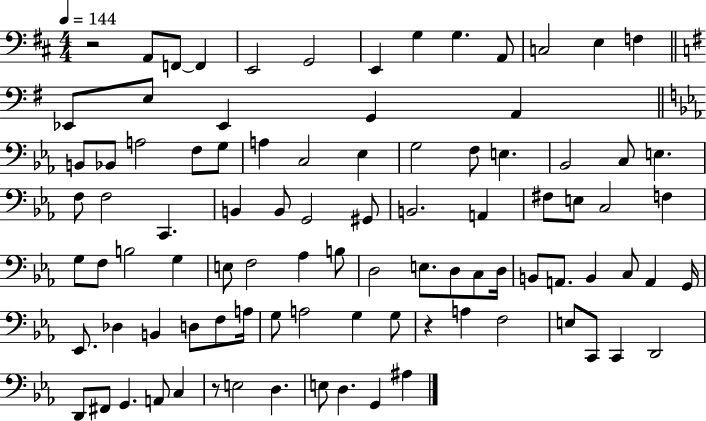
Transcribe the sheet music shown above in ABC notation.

X:1
T:
M:4/4
L:1/8
Q:1/4=144
K:D clef=bass
z4 A,, =F,,- =F,,2 | E,,4 G,,4 | E,,2 G,2 G,3 A,, | =C,4 E,2 =F,2 ||
K:G clef=bass
_E,, =E, _E,,2 G,,2 A,,2 ||
K:Cm clef=bass
=B,, _B,, =A,4 F, G, | =A,2 C,4 E,2 | G,4 F, =E,3 | B,,4 C, =E,3 |
F, F,4 C,,3 | =B,,2 =B,, G,,4 ^G,, | =B,,6 =A,,2 | ^F, =E, C,4 =F,2 |
G, F, =B,4 G,2 | =E, F,4 A,2 =B, | D,4 =E,3/2 D, C, D,/2 | =B,, =A,,3/2 =B,,2 C, =A,,2 G,,/2 |
E,,3/2 _D,2 =B,,2 =D, F, =A,/2 | G, =A,4 G,2 G, | z2 =A,2 F,4 | =E, C,, C,,2 D,,4 |
D,, ^F,, G,,3 =A,, C,2 | z =E,4 D,3 | =E, D,3 G,,2 ^A,2 |]